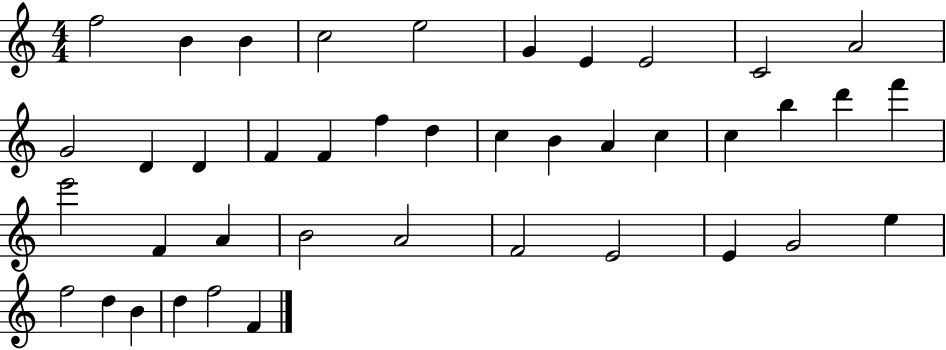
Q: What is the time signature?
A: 4/4